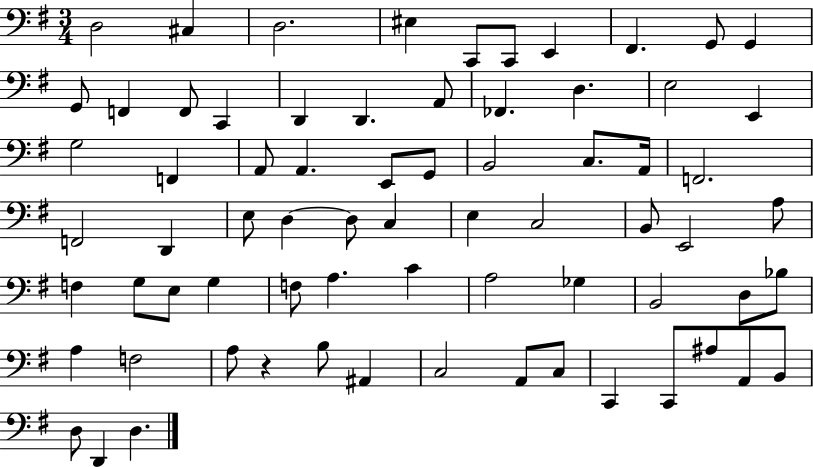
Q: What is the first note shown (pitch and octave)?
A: D3